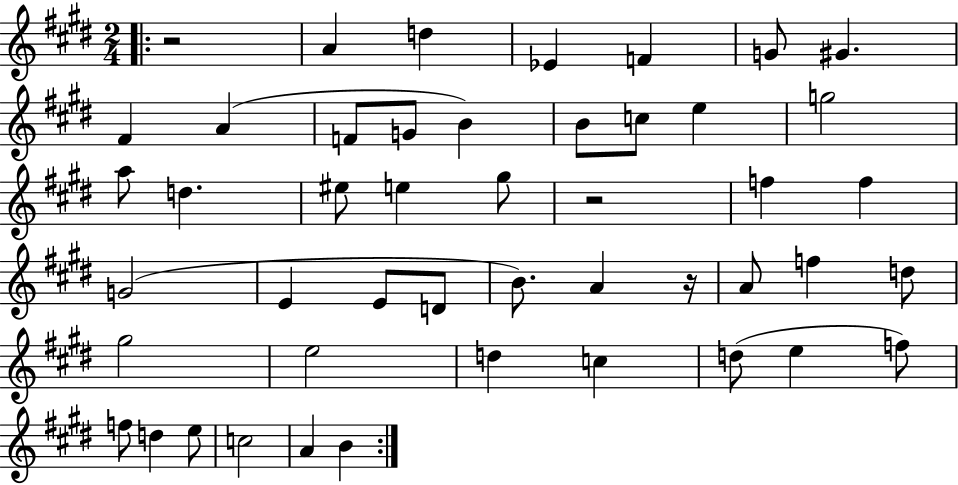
X:1
T:
M:2/4
L:1/8
K:E
|: z4 | A2 =d2 | _E2 =F2 | =G ^G3 |
F2 (A2 | =F =G B2) | B =c e2 | =g4 |
a =d3 | ^e =e2 g | z4 | =f2 =f2 |
(=G4 | E2 E =D | B3/2) A2 z/2 | A =f2 =d |
g4 | e4 | =d2 =c2 | (=d e2 =f) |
=f =d2 e | =c4 | A2 B2 :|